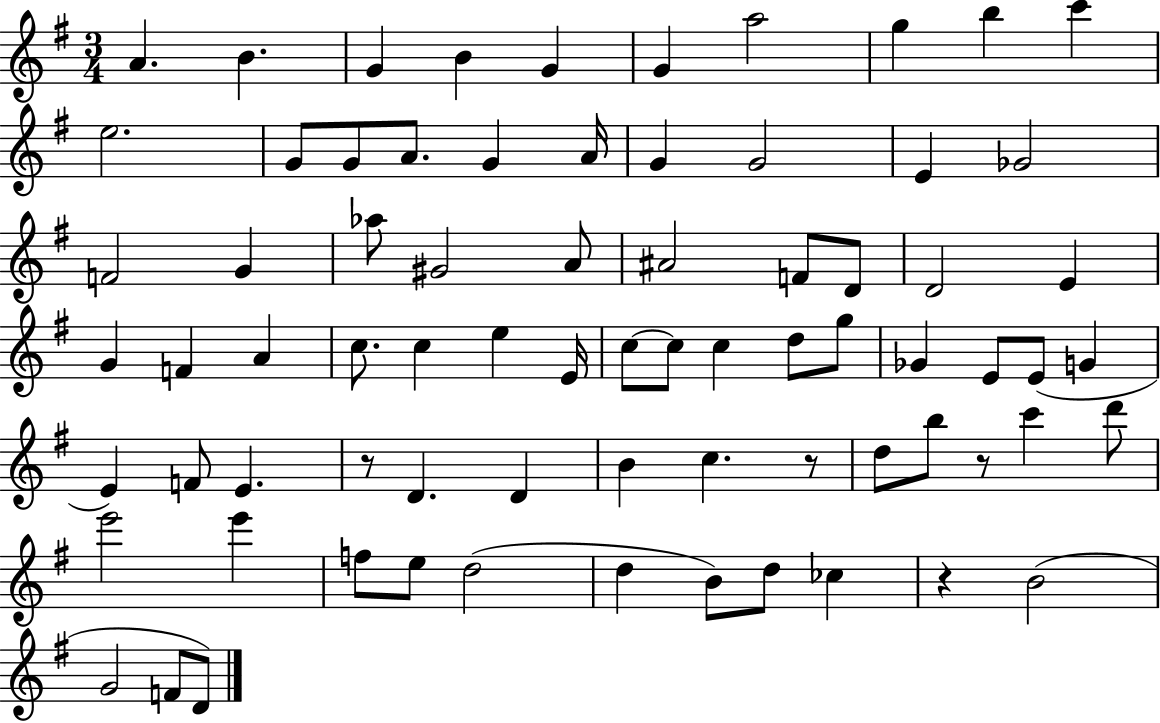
X:1
T:
M:3/4
L:1/8
K:G
A3 B3 | G2 B2 G2 | G2 a4 | g2 b2 c'2 |
e6 | G G A3/2 G2 A/2 | G2 G4 | E2 _G4 |
=F4 G2 | _a ^G4 =A | ^A4 =F D | D4 E2 |
G2 =F2 A2 | c3/2 c2 e2 E/2 | c- c c2 d g | _G2 E (E =G2 |
E2) =F E3 | z D3 D2 | B2 c3 z | d b z c'2 d' |
e'4 e'2 | =f e (d4 | d2 B) d _c2 | z2 (B4 |
G4 =F D) |]